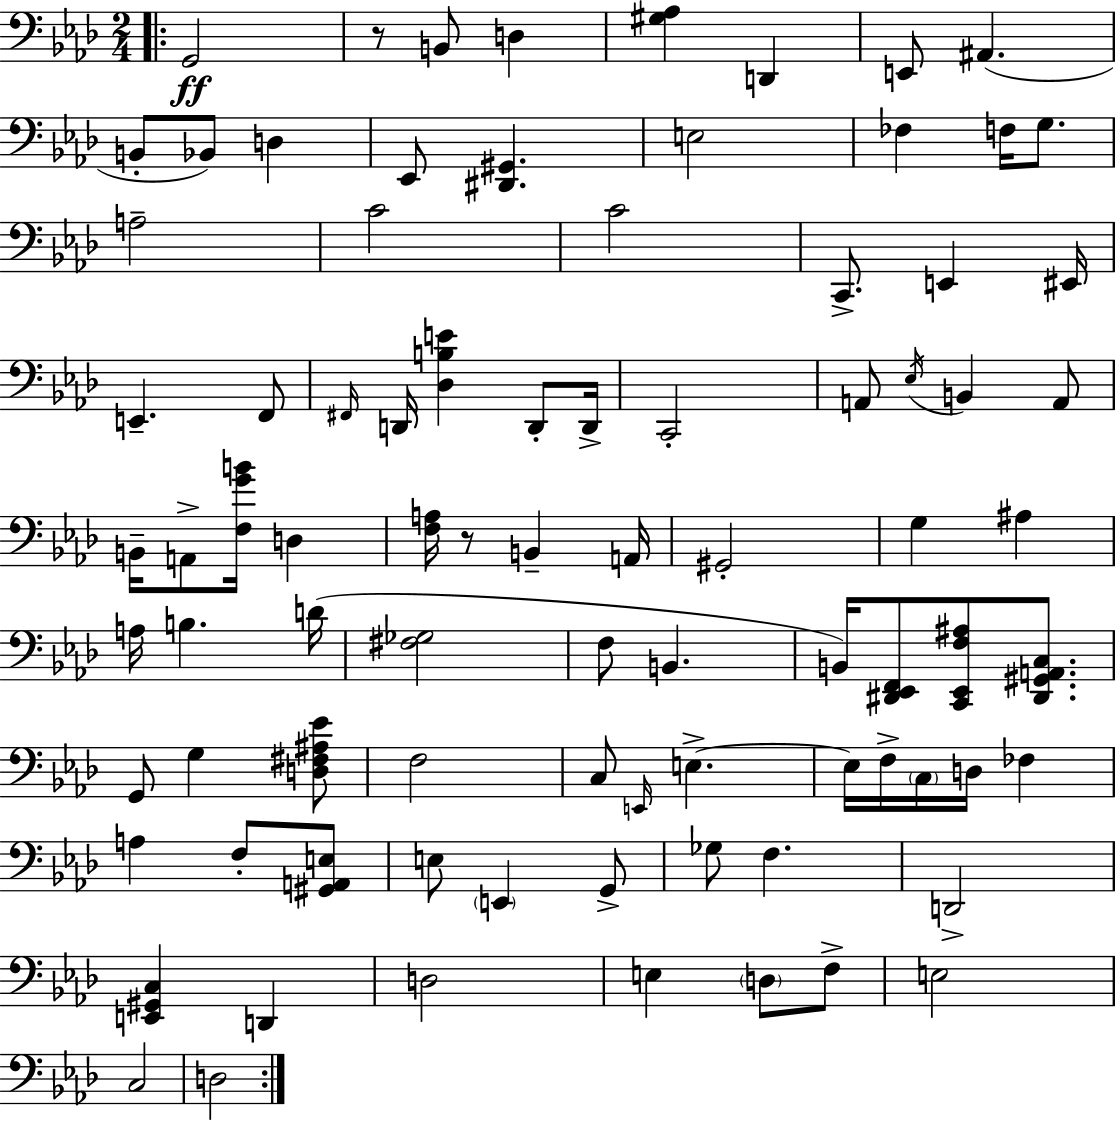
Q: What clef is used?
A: bass